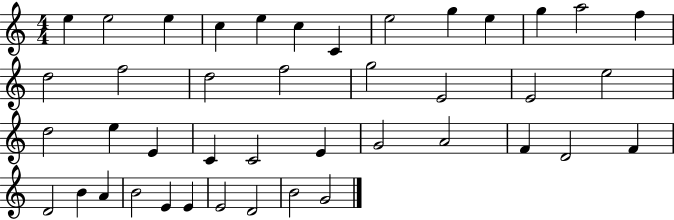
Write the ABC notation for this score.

X:1
T:
M:4/4
L:1/8
K:C
e2 e4 e2 | c2 e2 c2 C2 | e4 g2 e2 | g2 a4 f2 |
d4 f4 | d4 f4 | g4 E4 | E4 e4 |
d4 e2 E2 | C2 C4 E2 | G4 A4 | F2 D4 F2 |
D4 B2 A2 | B4 E2 E2 | E4 D4 | B4 G4 |]